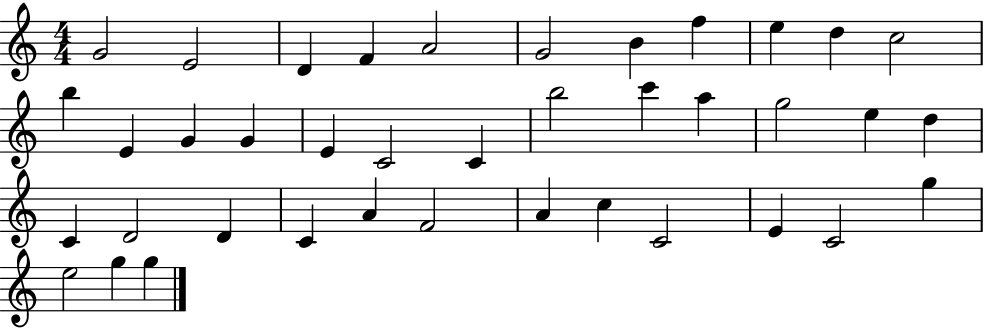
G4/h E4/h D4/q F4/q A4/h G4/h B4/q F5/q E5/q D5/q C5/h B5/q E4/q G4/q G4/q E4/q C4/h C4/q B5/h C6/q A5/q G5/h E5/q D5/q C4/q D4/h D4/q C4/q A4/q F4/h A4/q C5/q C4/h E4/q C4/h G5/q E5/h G5/q G5/q